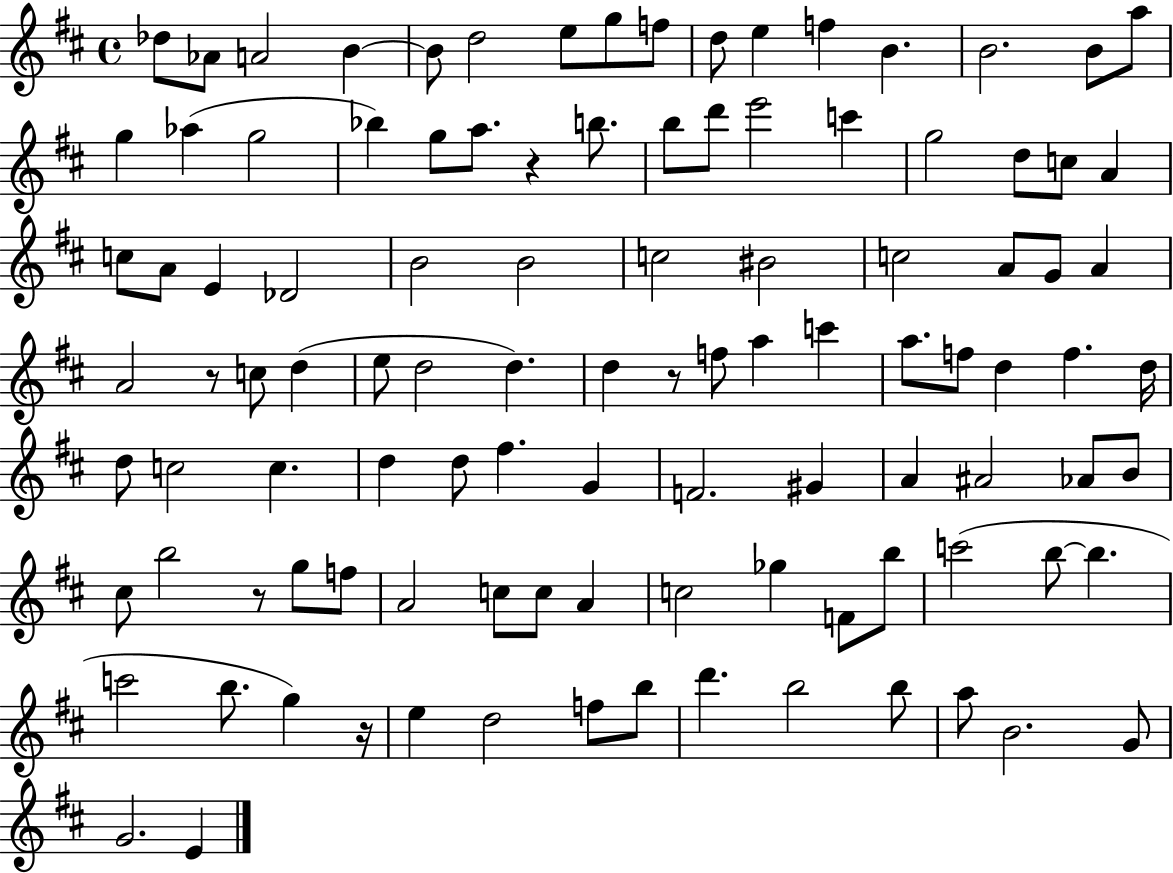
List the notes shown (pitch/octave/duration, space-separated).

Db5/e Ab4/e A4/h B4/q B4/e D5/h E5/e G5/e F5/e D5/e E5/q F5/q B4/q. B4/h. B4/e A5/e G5/q Ab5/q G5/h Bb5/q G5/e A5/e. R/q B5/e. B5/e D6/e E6/h C6/q G5/h D5/e C5/e A4/q C5/e A4/e E4/q Db4/h B4/h B4/h C5/h B#4/h C5/h A4/e G4/e A4/q A4/h R/e C5/e D5/q E5/e D5/h D5/q. D5/q R/e F5/e A5/q C6/q A5/e. F5/e D5/q F5/q. D5/s D5/e C5/h C5/q. D5/q D5/e F#5/q. G4/q F4/h. G#4/q A4/q A#4/h Ab4/e B4/e C#5/e B5/h R/e G5/e F5/e A4/h C5/e C5/e A4/q C5/h Gb5/q F4/e B5/e C6/h B5/e B5/q. C6/h B5/e. G5/q R/s E5/q D5/h F5/e B5/e D6/q. B5/h B5/e A5/e B4/h. G4/e G4/h. E4/q